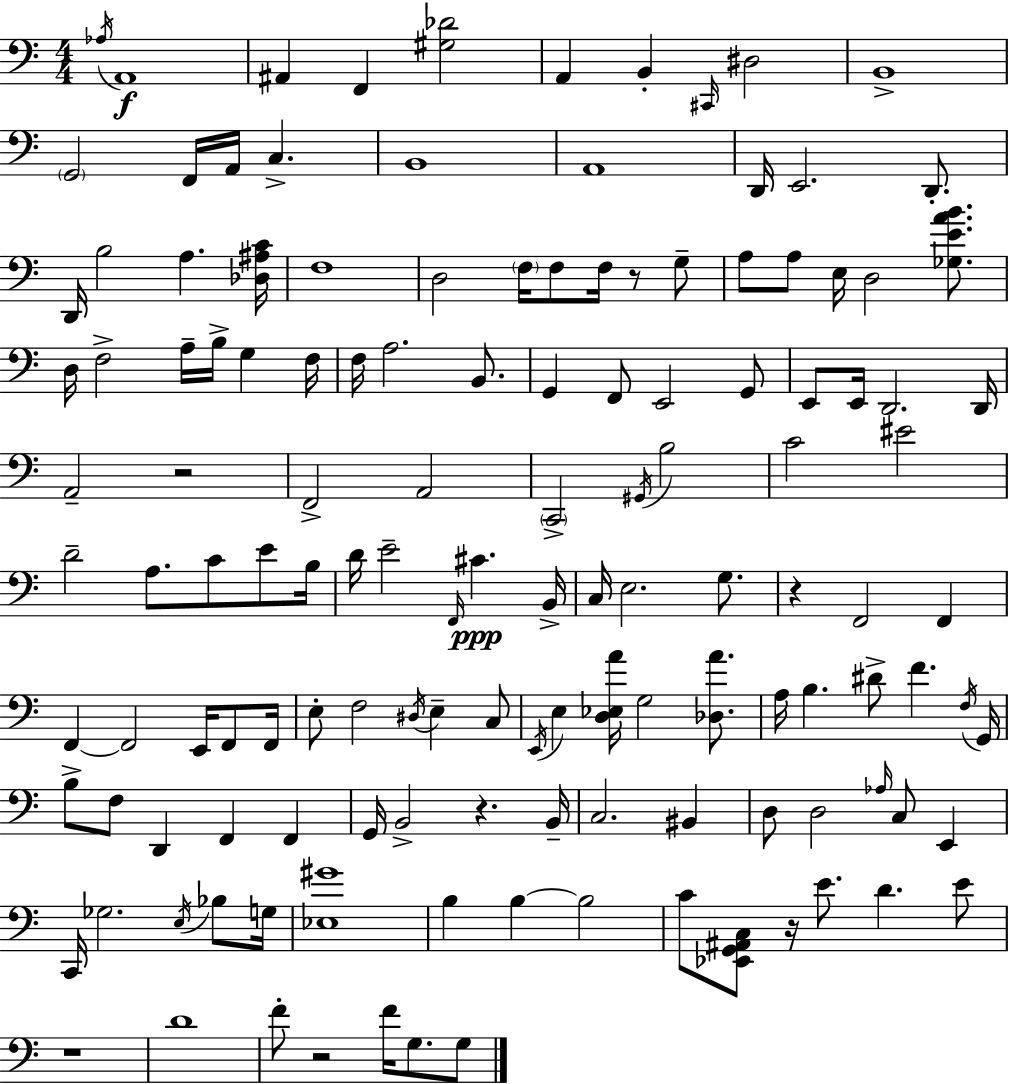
X:1
T:
M:4/4
L:1/8
K:Am clef=bass
{/_A,/2} !f!=A,,8 | ^A,,2 F,,2 [^G,_D]4 | A,,2 .B,,2 {^C,,/2} ^D,4 | !accent!B,,8 |
G,,4 F,,/2 A,,/2 !accent!C,3 | B,,8 | A,,8 | D,,/2 E,,6 .D,,3/2 |
D,,/2 B,4 A,3 [_D,^A,C]/2 | F,8 | D,4 F,/2 F, F,/2 z !tenuto!G, | A, A, E,/2 D,4 [_G,EAB]3/2 |
D,/2 !accent!F,4 !tenuto!A,/2 !accent!B,/2 G,2 F,/2 | F,/2 A,6 B,,3/2 | G,,2 F,, E,,4 G,, | E,, E,,/2 D,,6 D,,/2 |
!tenuto!A,,4 z4 | !accent!F,,4 A,,4 | !accent!C,,4 {/^G,,/2} B,4 | C4 ^E4 |
!tenuto!D4 A,3/2 C E B,/2 | D/2 !tenuto!E4 {F,,/2} !ppp!^C3 !accent!B,,/2 | C,/2 E,6 G,3/2 | z2 F,,4 F,,2 |
F,,2- F,,4 E,,/2 F,, F,,/2 | .E, F,4 {/^D,/2} !tenuto!E,2 C, | {/E,,/2} E,2 [D,_E,A]/2 G,4 [_D,A]3/2 | A,/2 B,3 !accent!^D F3 {/F,/2} G,,/2 |
!accent!B, F, D,,2 F,,2 F,,2 | G,,/2 !accent!B,,4 z3 !tenuto!B,,/2 | C,6 ^B,,2 | D, D,4 {_A,/2} C, E,,2 |
C,,/2 _G,6 {/E,/2} _B, =G,/2 | [_E,^G]8 | B,2 B,2- B,4 | C [_E,,G,,^A,,C,] z/2 =E3/2 D3 =E |
z8 | D8 | .F z4 F/2 G,3/2 G, |]